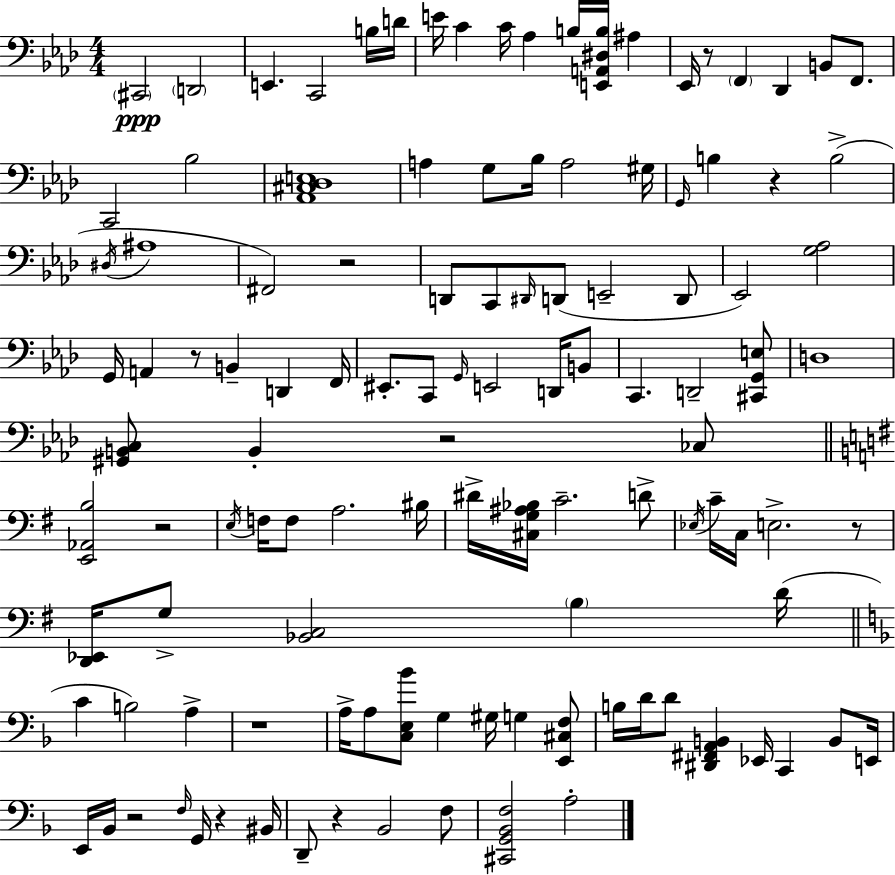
C#2/h D2/h E2/q. C2/h B3/s D4/s E4/s C4/q C4/s Ab3/q B3/s [E2,A2,D#3,B3]/s A#3/q Eb2/s R/e F2/q Db2/q B2/e F2/e. C2/h Bb3/h [Ab2,C#3,Db3,E3]/w A3/q G3/e Bb3/s A3/h G#3/s {G2/s} B3/q R/q B3/h {D#3/s} A#3/w F#2/h R/h D2/e C2/e {D#2/s} D2/e E2/h D2/e Eb2/h [G3,Ab3]/h G2/s A2/q R/e B2/q D2/q F2/s E#2/e. C2/e {G2/s} E2/h D2/s B2/e C2/q. D2/h [C#2,G2,E3]/e D3/w [G#2,B2,C3]/e B2/q R/h Cb3/e [E2,Ab2,B3]/h R/h {E3/s} F3/s F3/e A3/h. B#3/s D#4/s [C#3,G3,A#3,Bb3]/s C4/h. D4/e {Eb3/s} C4/s C3/s E3/h. R/e [D2,Eb2]/s G3/e [Bb2,C3]/h B3/q D4/s C4/q B3/h A3/q R/w A3/s A3/e [C3,E3,Bb4]/e G3/q G#3/s G3/q [E2,C#3,F3]/e B3/s D4/s D4/e [D#2,F#2,A2,B2]/q Eb2/s C2/q B2/e E2/s E2/s Bb2/s R/h {F3/s} G2/s R/q B#2/s D2/e R/q Bb2/h F3/e [C#2,G2,Bb2,F3]/h A3/h